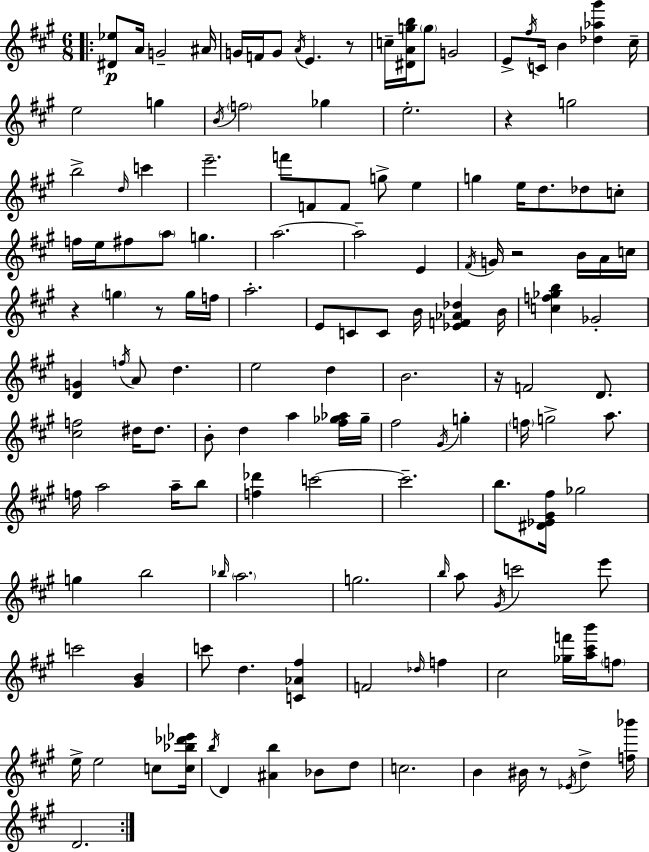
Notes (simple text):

[D#4,Eb5]/e A4/s G4/h A#4/s G4/s F4/s G4/e {A4/s} E4/q. R/e C5/s [D#4,A4,G5,B5]/s G5/e G4/h E4/e {F#5/s} C4/s B4/q [Db5,Ab5,G#6]/q C#5/s E5/h G5/q {B4/s} F5/h Gb5/q E5/h. R/q G5/h B5/h {D5/s} C6/q E6/h. F6/e F4/e F4/e G5/e E5/q G5/q E5/s D5/e. Db5/e C5/e F5/s E5/s F#5/e A5/e G5/q. A5/h. A5/h E4/q {F#4/s} G4/s R/h B4/s A4/s C5/s R/q G5/q R/e G5/s F5/s A5/h. E4/e C4/e C4/e B4/s [Eb4,F4,Ab4,Db5]/q B4/s [C5,F5,Gb5,B5]/q Gb4/h [D4,G4]/q {F5/s} A4/e D5/q. E5/h D5/q B4/h. R/s F4/h D4/e. [C#5,F5]/h D#5/s D#5/e. B4/e D5/q A5/q [F#5,Gb5,Ab5]/s Gb5/s F#5/h {G#4/s} G5/q F5/s G5/h A5/e. F5/s A5/h A5/s B5/e [F5,Db6]/q C6/h C6/h. B5/e. [D#4,Eb4,G#4,F#5]/s Gb5/h G5/q B5/h {Bb5/s} A5/h. G5/h. {B5/s} A5/e {G#4/s} C6/h E6/e C6/h [G#4,B4]/q C6/e D5/q. [C4,Ab4,F#5]/q F4/h {Db5/s} F5/q C#5/h [Gb5,F6]/s [A5,C#6,B6]/s F5/e E5/s E5/h C5/e [C5,Bb5,Db6,Eb6]/s {B5/s} D4/q [A#4,B5]/q Bb4/e D5/e C5/h. B4/q B#4/s R/e {Eb4/s} D5/q [F5,Bb6]/s D4/h.